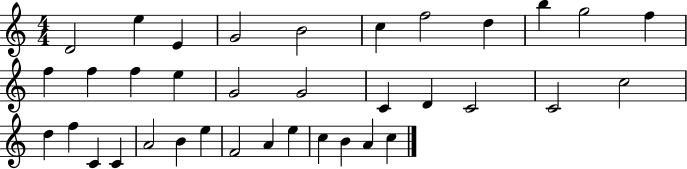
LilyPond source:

{
  \clef treble
  \numericTimeSignature
  \time 4/4
  \key c \major
  d'2 e''4 e'4 | g'2 b'2 | c''4 f''2 d''4 | b''4 g''2 f''4 | \break f''4 f''4 f''4 e''4 | g'2 g'2 | c'4 d'4 c'2 | c'2 c''2 | \break d''4 f''4 c'4 c'4 | a'2 b'4 e''4 | f'2 a'4 e''4 | c''4 b'4 a'4 c''4 | \break \bar "|."
}